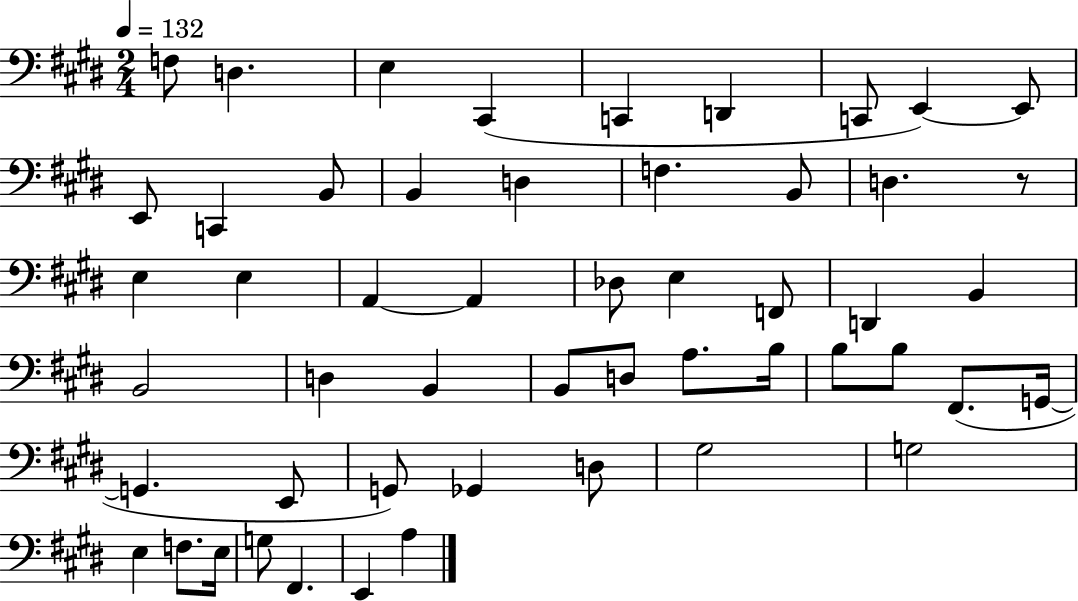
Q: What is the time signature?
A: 2/4